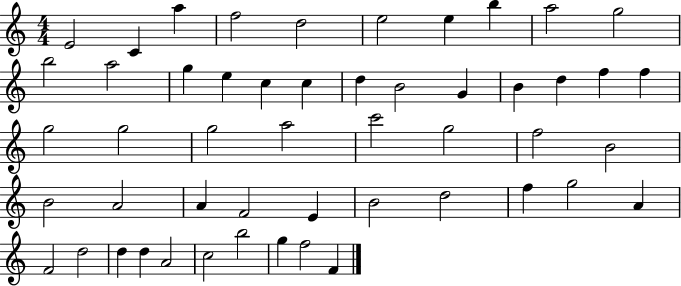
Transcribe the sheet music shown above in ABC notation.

X:1
T:
M:4/4
L:1/8
K:C
E4 C2 a2 | f4 d4 | e4 e2 b2 | a4 g4 |
b4 a4 | g2 e2 c2 c2 | d2 B4 G2 | B2 d2 f2 f2 |
g4 g4 | g4 a4 | c'4 g4 | f4 B4 |
B4 A4 | A2 F4 E2 | B4 d4 | f2 g4 A2 |
F4 d4 | d2 d2 A4 | c4 b4 | g2 f4 F2 |]